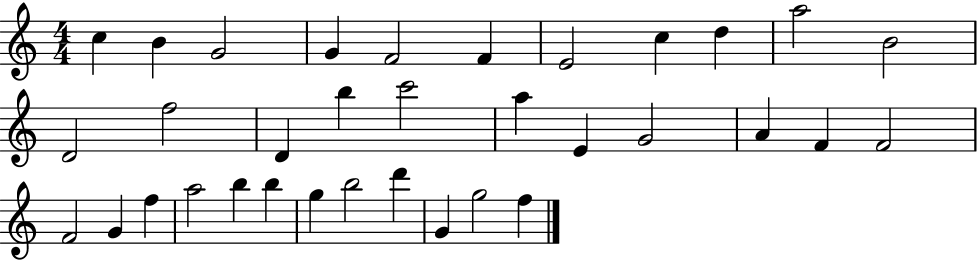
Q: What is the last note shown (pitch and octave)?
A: F5